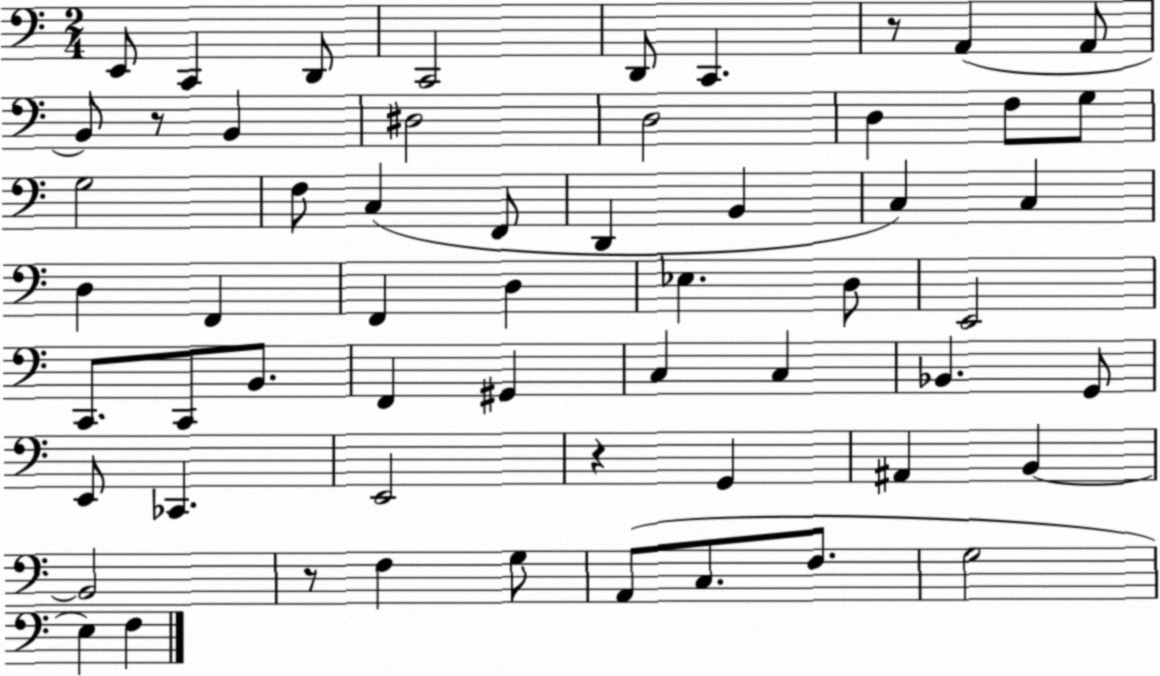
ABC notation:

X:1
T:
M:2/4
L:1/8
K:C clef=bass
E,, C,,2 D,, | C,,4 | D,, C,,3 | z (A,,2 A,, |
B,,) z B,,2 | ^D,4 | D,4 | D,2 F, G, |
G,4 | F, (C,2 F,, | D,,2 B,,2 | C,2) C,2 |
D,2 F,,2 | F,,2 D,2 | _E,3 D, | E,,4 |
C,,3/2 C,, B,,3/2 | F,,2 ^G,,2 | C,2 C,2 | _B,,3 G,, |
E,, _C,,3 | E,,4 | z2 G,,2 | ^A,,2 B,,2- |
B,,4 | z F,2 G, | (A,, C,3/2 F,3/2 | G,4 |
E,2) F,2 |]